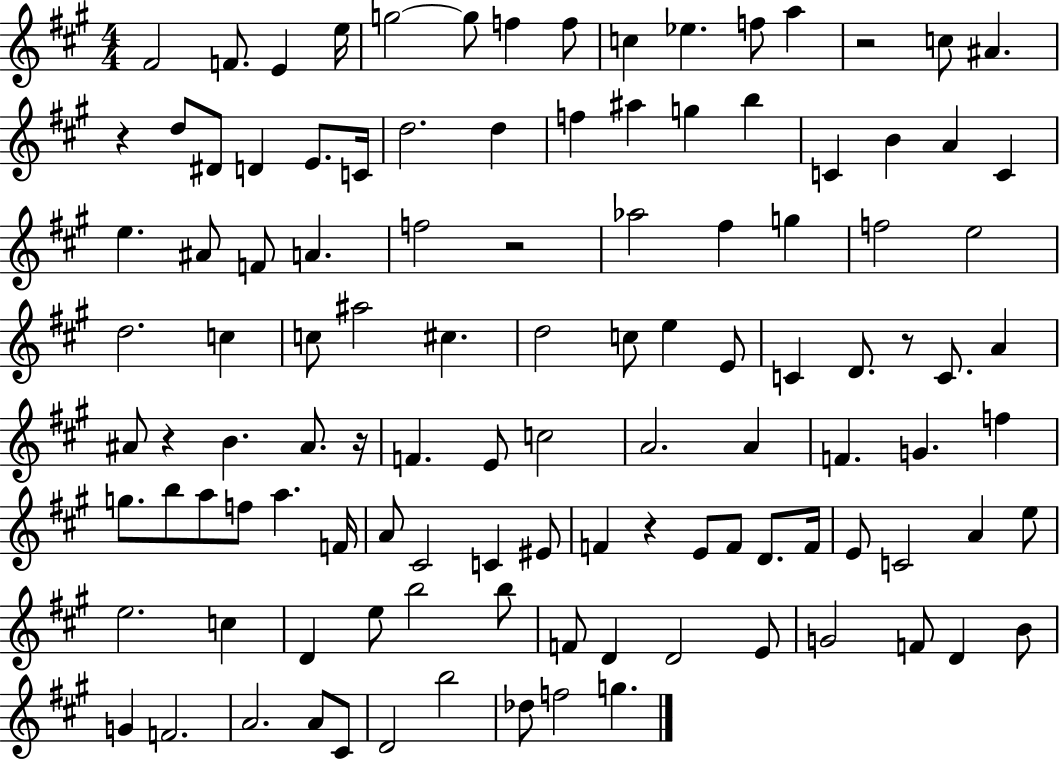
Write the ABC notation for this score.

X:1
T:
M:4/4
L:1/8
K:A
F4 =F3/2 E2 e/2 | =g4- =g =f2 =f | =c2 _e3 =f a2 | z4 =c ^A3 |
z2 d ^D =D2 E3/2 =C/2 | d6 d2 | =f2 ^a2 =g2 b2 | =C2 B2 A2 =C2 |
e3 ^A =F =A3 | =f4 z4 | _a4 f2 =g2 | =f4 e4 |
d6 =c2 | =c ^a4 ^c3 | d4 =c e2 E | =C2 D3/2 z =C3/2 A2 |
^A z2 B3 ^A3/2 z/2 | =F3 E =c4 | A6 A2 | =F3 =G3 =f2 |
=g3/2 b a =f a3 =F/2 | A C4 =C2 ^E | =F2 z2 E =F D3/2 =F/2 | E =C4 A2 e |
e6 =c2 | D2 e b4 b | =F D2 D4 E | =G4 =F D2 B |
=G2 =F6 | A6 A C | D4 b4 | _d =f4 =g3 |]